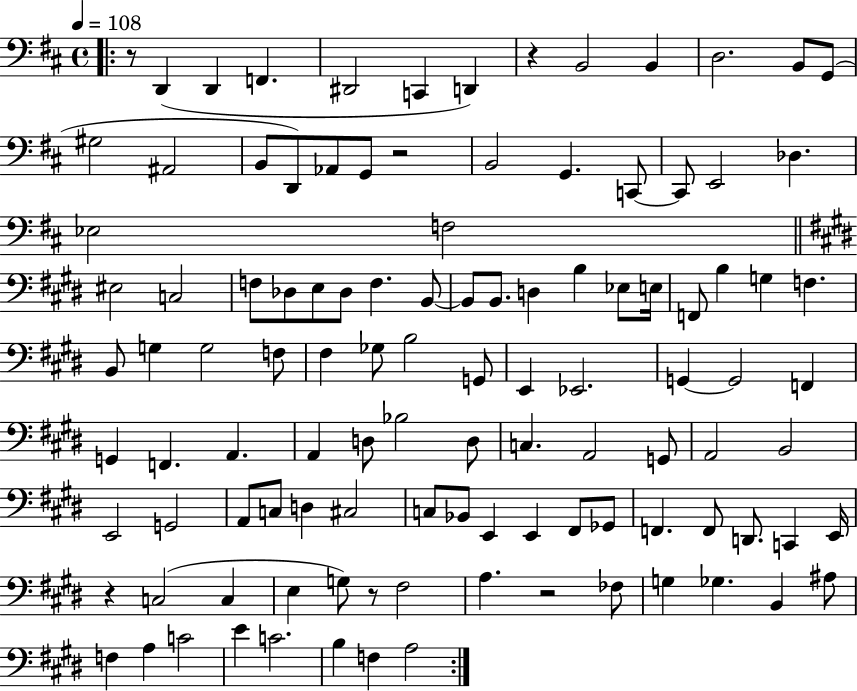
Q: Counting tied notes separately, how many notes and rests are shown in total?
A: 110